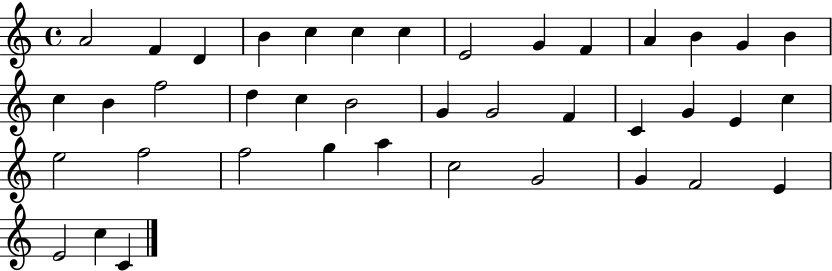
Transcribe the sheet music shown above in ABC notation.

X:1
T:
M:C
L:1/8
K:C
A4 F2 D2 | B2 c2 c2 c2 | E4 G2 F2 | A2 B2 G2 B2 |
c2 B2 f4 | d2 c2 B4 | G2 G4 F2 | C2 G2 E2 c2 |
e4 f4 | f4 g2 a2 | c4 G4 | G2 F4 E2 |
E4 c2 C2 |]